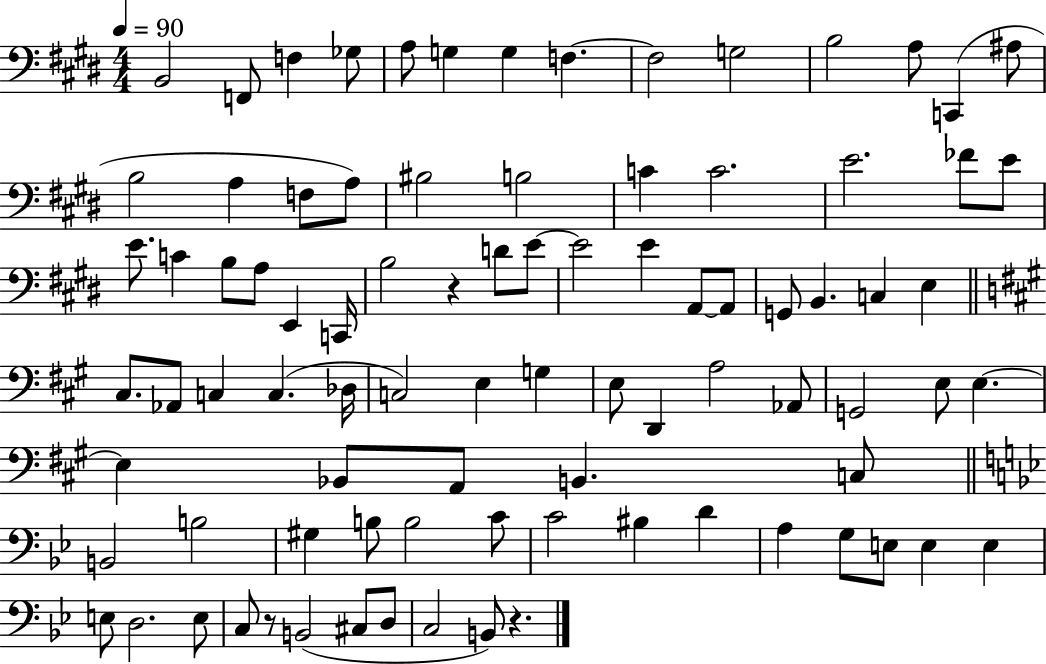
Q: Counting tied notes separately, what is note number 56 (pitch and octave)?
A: E3